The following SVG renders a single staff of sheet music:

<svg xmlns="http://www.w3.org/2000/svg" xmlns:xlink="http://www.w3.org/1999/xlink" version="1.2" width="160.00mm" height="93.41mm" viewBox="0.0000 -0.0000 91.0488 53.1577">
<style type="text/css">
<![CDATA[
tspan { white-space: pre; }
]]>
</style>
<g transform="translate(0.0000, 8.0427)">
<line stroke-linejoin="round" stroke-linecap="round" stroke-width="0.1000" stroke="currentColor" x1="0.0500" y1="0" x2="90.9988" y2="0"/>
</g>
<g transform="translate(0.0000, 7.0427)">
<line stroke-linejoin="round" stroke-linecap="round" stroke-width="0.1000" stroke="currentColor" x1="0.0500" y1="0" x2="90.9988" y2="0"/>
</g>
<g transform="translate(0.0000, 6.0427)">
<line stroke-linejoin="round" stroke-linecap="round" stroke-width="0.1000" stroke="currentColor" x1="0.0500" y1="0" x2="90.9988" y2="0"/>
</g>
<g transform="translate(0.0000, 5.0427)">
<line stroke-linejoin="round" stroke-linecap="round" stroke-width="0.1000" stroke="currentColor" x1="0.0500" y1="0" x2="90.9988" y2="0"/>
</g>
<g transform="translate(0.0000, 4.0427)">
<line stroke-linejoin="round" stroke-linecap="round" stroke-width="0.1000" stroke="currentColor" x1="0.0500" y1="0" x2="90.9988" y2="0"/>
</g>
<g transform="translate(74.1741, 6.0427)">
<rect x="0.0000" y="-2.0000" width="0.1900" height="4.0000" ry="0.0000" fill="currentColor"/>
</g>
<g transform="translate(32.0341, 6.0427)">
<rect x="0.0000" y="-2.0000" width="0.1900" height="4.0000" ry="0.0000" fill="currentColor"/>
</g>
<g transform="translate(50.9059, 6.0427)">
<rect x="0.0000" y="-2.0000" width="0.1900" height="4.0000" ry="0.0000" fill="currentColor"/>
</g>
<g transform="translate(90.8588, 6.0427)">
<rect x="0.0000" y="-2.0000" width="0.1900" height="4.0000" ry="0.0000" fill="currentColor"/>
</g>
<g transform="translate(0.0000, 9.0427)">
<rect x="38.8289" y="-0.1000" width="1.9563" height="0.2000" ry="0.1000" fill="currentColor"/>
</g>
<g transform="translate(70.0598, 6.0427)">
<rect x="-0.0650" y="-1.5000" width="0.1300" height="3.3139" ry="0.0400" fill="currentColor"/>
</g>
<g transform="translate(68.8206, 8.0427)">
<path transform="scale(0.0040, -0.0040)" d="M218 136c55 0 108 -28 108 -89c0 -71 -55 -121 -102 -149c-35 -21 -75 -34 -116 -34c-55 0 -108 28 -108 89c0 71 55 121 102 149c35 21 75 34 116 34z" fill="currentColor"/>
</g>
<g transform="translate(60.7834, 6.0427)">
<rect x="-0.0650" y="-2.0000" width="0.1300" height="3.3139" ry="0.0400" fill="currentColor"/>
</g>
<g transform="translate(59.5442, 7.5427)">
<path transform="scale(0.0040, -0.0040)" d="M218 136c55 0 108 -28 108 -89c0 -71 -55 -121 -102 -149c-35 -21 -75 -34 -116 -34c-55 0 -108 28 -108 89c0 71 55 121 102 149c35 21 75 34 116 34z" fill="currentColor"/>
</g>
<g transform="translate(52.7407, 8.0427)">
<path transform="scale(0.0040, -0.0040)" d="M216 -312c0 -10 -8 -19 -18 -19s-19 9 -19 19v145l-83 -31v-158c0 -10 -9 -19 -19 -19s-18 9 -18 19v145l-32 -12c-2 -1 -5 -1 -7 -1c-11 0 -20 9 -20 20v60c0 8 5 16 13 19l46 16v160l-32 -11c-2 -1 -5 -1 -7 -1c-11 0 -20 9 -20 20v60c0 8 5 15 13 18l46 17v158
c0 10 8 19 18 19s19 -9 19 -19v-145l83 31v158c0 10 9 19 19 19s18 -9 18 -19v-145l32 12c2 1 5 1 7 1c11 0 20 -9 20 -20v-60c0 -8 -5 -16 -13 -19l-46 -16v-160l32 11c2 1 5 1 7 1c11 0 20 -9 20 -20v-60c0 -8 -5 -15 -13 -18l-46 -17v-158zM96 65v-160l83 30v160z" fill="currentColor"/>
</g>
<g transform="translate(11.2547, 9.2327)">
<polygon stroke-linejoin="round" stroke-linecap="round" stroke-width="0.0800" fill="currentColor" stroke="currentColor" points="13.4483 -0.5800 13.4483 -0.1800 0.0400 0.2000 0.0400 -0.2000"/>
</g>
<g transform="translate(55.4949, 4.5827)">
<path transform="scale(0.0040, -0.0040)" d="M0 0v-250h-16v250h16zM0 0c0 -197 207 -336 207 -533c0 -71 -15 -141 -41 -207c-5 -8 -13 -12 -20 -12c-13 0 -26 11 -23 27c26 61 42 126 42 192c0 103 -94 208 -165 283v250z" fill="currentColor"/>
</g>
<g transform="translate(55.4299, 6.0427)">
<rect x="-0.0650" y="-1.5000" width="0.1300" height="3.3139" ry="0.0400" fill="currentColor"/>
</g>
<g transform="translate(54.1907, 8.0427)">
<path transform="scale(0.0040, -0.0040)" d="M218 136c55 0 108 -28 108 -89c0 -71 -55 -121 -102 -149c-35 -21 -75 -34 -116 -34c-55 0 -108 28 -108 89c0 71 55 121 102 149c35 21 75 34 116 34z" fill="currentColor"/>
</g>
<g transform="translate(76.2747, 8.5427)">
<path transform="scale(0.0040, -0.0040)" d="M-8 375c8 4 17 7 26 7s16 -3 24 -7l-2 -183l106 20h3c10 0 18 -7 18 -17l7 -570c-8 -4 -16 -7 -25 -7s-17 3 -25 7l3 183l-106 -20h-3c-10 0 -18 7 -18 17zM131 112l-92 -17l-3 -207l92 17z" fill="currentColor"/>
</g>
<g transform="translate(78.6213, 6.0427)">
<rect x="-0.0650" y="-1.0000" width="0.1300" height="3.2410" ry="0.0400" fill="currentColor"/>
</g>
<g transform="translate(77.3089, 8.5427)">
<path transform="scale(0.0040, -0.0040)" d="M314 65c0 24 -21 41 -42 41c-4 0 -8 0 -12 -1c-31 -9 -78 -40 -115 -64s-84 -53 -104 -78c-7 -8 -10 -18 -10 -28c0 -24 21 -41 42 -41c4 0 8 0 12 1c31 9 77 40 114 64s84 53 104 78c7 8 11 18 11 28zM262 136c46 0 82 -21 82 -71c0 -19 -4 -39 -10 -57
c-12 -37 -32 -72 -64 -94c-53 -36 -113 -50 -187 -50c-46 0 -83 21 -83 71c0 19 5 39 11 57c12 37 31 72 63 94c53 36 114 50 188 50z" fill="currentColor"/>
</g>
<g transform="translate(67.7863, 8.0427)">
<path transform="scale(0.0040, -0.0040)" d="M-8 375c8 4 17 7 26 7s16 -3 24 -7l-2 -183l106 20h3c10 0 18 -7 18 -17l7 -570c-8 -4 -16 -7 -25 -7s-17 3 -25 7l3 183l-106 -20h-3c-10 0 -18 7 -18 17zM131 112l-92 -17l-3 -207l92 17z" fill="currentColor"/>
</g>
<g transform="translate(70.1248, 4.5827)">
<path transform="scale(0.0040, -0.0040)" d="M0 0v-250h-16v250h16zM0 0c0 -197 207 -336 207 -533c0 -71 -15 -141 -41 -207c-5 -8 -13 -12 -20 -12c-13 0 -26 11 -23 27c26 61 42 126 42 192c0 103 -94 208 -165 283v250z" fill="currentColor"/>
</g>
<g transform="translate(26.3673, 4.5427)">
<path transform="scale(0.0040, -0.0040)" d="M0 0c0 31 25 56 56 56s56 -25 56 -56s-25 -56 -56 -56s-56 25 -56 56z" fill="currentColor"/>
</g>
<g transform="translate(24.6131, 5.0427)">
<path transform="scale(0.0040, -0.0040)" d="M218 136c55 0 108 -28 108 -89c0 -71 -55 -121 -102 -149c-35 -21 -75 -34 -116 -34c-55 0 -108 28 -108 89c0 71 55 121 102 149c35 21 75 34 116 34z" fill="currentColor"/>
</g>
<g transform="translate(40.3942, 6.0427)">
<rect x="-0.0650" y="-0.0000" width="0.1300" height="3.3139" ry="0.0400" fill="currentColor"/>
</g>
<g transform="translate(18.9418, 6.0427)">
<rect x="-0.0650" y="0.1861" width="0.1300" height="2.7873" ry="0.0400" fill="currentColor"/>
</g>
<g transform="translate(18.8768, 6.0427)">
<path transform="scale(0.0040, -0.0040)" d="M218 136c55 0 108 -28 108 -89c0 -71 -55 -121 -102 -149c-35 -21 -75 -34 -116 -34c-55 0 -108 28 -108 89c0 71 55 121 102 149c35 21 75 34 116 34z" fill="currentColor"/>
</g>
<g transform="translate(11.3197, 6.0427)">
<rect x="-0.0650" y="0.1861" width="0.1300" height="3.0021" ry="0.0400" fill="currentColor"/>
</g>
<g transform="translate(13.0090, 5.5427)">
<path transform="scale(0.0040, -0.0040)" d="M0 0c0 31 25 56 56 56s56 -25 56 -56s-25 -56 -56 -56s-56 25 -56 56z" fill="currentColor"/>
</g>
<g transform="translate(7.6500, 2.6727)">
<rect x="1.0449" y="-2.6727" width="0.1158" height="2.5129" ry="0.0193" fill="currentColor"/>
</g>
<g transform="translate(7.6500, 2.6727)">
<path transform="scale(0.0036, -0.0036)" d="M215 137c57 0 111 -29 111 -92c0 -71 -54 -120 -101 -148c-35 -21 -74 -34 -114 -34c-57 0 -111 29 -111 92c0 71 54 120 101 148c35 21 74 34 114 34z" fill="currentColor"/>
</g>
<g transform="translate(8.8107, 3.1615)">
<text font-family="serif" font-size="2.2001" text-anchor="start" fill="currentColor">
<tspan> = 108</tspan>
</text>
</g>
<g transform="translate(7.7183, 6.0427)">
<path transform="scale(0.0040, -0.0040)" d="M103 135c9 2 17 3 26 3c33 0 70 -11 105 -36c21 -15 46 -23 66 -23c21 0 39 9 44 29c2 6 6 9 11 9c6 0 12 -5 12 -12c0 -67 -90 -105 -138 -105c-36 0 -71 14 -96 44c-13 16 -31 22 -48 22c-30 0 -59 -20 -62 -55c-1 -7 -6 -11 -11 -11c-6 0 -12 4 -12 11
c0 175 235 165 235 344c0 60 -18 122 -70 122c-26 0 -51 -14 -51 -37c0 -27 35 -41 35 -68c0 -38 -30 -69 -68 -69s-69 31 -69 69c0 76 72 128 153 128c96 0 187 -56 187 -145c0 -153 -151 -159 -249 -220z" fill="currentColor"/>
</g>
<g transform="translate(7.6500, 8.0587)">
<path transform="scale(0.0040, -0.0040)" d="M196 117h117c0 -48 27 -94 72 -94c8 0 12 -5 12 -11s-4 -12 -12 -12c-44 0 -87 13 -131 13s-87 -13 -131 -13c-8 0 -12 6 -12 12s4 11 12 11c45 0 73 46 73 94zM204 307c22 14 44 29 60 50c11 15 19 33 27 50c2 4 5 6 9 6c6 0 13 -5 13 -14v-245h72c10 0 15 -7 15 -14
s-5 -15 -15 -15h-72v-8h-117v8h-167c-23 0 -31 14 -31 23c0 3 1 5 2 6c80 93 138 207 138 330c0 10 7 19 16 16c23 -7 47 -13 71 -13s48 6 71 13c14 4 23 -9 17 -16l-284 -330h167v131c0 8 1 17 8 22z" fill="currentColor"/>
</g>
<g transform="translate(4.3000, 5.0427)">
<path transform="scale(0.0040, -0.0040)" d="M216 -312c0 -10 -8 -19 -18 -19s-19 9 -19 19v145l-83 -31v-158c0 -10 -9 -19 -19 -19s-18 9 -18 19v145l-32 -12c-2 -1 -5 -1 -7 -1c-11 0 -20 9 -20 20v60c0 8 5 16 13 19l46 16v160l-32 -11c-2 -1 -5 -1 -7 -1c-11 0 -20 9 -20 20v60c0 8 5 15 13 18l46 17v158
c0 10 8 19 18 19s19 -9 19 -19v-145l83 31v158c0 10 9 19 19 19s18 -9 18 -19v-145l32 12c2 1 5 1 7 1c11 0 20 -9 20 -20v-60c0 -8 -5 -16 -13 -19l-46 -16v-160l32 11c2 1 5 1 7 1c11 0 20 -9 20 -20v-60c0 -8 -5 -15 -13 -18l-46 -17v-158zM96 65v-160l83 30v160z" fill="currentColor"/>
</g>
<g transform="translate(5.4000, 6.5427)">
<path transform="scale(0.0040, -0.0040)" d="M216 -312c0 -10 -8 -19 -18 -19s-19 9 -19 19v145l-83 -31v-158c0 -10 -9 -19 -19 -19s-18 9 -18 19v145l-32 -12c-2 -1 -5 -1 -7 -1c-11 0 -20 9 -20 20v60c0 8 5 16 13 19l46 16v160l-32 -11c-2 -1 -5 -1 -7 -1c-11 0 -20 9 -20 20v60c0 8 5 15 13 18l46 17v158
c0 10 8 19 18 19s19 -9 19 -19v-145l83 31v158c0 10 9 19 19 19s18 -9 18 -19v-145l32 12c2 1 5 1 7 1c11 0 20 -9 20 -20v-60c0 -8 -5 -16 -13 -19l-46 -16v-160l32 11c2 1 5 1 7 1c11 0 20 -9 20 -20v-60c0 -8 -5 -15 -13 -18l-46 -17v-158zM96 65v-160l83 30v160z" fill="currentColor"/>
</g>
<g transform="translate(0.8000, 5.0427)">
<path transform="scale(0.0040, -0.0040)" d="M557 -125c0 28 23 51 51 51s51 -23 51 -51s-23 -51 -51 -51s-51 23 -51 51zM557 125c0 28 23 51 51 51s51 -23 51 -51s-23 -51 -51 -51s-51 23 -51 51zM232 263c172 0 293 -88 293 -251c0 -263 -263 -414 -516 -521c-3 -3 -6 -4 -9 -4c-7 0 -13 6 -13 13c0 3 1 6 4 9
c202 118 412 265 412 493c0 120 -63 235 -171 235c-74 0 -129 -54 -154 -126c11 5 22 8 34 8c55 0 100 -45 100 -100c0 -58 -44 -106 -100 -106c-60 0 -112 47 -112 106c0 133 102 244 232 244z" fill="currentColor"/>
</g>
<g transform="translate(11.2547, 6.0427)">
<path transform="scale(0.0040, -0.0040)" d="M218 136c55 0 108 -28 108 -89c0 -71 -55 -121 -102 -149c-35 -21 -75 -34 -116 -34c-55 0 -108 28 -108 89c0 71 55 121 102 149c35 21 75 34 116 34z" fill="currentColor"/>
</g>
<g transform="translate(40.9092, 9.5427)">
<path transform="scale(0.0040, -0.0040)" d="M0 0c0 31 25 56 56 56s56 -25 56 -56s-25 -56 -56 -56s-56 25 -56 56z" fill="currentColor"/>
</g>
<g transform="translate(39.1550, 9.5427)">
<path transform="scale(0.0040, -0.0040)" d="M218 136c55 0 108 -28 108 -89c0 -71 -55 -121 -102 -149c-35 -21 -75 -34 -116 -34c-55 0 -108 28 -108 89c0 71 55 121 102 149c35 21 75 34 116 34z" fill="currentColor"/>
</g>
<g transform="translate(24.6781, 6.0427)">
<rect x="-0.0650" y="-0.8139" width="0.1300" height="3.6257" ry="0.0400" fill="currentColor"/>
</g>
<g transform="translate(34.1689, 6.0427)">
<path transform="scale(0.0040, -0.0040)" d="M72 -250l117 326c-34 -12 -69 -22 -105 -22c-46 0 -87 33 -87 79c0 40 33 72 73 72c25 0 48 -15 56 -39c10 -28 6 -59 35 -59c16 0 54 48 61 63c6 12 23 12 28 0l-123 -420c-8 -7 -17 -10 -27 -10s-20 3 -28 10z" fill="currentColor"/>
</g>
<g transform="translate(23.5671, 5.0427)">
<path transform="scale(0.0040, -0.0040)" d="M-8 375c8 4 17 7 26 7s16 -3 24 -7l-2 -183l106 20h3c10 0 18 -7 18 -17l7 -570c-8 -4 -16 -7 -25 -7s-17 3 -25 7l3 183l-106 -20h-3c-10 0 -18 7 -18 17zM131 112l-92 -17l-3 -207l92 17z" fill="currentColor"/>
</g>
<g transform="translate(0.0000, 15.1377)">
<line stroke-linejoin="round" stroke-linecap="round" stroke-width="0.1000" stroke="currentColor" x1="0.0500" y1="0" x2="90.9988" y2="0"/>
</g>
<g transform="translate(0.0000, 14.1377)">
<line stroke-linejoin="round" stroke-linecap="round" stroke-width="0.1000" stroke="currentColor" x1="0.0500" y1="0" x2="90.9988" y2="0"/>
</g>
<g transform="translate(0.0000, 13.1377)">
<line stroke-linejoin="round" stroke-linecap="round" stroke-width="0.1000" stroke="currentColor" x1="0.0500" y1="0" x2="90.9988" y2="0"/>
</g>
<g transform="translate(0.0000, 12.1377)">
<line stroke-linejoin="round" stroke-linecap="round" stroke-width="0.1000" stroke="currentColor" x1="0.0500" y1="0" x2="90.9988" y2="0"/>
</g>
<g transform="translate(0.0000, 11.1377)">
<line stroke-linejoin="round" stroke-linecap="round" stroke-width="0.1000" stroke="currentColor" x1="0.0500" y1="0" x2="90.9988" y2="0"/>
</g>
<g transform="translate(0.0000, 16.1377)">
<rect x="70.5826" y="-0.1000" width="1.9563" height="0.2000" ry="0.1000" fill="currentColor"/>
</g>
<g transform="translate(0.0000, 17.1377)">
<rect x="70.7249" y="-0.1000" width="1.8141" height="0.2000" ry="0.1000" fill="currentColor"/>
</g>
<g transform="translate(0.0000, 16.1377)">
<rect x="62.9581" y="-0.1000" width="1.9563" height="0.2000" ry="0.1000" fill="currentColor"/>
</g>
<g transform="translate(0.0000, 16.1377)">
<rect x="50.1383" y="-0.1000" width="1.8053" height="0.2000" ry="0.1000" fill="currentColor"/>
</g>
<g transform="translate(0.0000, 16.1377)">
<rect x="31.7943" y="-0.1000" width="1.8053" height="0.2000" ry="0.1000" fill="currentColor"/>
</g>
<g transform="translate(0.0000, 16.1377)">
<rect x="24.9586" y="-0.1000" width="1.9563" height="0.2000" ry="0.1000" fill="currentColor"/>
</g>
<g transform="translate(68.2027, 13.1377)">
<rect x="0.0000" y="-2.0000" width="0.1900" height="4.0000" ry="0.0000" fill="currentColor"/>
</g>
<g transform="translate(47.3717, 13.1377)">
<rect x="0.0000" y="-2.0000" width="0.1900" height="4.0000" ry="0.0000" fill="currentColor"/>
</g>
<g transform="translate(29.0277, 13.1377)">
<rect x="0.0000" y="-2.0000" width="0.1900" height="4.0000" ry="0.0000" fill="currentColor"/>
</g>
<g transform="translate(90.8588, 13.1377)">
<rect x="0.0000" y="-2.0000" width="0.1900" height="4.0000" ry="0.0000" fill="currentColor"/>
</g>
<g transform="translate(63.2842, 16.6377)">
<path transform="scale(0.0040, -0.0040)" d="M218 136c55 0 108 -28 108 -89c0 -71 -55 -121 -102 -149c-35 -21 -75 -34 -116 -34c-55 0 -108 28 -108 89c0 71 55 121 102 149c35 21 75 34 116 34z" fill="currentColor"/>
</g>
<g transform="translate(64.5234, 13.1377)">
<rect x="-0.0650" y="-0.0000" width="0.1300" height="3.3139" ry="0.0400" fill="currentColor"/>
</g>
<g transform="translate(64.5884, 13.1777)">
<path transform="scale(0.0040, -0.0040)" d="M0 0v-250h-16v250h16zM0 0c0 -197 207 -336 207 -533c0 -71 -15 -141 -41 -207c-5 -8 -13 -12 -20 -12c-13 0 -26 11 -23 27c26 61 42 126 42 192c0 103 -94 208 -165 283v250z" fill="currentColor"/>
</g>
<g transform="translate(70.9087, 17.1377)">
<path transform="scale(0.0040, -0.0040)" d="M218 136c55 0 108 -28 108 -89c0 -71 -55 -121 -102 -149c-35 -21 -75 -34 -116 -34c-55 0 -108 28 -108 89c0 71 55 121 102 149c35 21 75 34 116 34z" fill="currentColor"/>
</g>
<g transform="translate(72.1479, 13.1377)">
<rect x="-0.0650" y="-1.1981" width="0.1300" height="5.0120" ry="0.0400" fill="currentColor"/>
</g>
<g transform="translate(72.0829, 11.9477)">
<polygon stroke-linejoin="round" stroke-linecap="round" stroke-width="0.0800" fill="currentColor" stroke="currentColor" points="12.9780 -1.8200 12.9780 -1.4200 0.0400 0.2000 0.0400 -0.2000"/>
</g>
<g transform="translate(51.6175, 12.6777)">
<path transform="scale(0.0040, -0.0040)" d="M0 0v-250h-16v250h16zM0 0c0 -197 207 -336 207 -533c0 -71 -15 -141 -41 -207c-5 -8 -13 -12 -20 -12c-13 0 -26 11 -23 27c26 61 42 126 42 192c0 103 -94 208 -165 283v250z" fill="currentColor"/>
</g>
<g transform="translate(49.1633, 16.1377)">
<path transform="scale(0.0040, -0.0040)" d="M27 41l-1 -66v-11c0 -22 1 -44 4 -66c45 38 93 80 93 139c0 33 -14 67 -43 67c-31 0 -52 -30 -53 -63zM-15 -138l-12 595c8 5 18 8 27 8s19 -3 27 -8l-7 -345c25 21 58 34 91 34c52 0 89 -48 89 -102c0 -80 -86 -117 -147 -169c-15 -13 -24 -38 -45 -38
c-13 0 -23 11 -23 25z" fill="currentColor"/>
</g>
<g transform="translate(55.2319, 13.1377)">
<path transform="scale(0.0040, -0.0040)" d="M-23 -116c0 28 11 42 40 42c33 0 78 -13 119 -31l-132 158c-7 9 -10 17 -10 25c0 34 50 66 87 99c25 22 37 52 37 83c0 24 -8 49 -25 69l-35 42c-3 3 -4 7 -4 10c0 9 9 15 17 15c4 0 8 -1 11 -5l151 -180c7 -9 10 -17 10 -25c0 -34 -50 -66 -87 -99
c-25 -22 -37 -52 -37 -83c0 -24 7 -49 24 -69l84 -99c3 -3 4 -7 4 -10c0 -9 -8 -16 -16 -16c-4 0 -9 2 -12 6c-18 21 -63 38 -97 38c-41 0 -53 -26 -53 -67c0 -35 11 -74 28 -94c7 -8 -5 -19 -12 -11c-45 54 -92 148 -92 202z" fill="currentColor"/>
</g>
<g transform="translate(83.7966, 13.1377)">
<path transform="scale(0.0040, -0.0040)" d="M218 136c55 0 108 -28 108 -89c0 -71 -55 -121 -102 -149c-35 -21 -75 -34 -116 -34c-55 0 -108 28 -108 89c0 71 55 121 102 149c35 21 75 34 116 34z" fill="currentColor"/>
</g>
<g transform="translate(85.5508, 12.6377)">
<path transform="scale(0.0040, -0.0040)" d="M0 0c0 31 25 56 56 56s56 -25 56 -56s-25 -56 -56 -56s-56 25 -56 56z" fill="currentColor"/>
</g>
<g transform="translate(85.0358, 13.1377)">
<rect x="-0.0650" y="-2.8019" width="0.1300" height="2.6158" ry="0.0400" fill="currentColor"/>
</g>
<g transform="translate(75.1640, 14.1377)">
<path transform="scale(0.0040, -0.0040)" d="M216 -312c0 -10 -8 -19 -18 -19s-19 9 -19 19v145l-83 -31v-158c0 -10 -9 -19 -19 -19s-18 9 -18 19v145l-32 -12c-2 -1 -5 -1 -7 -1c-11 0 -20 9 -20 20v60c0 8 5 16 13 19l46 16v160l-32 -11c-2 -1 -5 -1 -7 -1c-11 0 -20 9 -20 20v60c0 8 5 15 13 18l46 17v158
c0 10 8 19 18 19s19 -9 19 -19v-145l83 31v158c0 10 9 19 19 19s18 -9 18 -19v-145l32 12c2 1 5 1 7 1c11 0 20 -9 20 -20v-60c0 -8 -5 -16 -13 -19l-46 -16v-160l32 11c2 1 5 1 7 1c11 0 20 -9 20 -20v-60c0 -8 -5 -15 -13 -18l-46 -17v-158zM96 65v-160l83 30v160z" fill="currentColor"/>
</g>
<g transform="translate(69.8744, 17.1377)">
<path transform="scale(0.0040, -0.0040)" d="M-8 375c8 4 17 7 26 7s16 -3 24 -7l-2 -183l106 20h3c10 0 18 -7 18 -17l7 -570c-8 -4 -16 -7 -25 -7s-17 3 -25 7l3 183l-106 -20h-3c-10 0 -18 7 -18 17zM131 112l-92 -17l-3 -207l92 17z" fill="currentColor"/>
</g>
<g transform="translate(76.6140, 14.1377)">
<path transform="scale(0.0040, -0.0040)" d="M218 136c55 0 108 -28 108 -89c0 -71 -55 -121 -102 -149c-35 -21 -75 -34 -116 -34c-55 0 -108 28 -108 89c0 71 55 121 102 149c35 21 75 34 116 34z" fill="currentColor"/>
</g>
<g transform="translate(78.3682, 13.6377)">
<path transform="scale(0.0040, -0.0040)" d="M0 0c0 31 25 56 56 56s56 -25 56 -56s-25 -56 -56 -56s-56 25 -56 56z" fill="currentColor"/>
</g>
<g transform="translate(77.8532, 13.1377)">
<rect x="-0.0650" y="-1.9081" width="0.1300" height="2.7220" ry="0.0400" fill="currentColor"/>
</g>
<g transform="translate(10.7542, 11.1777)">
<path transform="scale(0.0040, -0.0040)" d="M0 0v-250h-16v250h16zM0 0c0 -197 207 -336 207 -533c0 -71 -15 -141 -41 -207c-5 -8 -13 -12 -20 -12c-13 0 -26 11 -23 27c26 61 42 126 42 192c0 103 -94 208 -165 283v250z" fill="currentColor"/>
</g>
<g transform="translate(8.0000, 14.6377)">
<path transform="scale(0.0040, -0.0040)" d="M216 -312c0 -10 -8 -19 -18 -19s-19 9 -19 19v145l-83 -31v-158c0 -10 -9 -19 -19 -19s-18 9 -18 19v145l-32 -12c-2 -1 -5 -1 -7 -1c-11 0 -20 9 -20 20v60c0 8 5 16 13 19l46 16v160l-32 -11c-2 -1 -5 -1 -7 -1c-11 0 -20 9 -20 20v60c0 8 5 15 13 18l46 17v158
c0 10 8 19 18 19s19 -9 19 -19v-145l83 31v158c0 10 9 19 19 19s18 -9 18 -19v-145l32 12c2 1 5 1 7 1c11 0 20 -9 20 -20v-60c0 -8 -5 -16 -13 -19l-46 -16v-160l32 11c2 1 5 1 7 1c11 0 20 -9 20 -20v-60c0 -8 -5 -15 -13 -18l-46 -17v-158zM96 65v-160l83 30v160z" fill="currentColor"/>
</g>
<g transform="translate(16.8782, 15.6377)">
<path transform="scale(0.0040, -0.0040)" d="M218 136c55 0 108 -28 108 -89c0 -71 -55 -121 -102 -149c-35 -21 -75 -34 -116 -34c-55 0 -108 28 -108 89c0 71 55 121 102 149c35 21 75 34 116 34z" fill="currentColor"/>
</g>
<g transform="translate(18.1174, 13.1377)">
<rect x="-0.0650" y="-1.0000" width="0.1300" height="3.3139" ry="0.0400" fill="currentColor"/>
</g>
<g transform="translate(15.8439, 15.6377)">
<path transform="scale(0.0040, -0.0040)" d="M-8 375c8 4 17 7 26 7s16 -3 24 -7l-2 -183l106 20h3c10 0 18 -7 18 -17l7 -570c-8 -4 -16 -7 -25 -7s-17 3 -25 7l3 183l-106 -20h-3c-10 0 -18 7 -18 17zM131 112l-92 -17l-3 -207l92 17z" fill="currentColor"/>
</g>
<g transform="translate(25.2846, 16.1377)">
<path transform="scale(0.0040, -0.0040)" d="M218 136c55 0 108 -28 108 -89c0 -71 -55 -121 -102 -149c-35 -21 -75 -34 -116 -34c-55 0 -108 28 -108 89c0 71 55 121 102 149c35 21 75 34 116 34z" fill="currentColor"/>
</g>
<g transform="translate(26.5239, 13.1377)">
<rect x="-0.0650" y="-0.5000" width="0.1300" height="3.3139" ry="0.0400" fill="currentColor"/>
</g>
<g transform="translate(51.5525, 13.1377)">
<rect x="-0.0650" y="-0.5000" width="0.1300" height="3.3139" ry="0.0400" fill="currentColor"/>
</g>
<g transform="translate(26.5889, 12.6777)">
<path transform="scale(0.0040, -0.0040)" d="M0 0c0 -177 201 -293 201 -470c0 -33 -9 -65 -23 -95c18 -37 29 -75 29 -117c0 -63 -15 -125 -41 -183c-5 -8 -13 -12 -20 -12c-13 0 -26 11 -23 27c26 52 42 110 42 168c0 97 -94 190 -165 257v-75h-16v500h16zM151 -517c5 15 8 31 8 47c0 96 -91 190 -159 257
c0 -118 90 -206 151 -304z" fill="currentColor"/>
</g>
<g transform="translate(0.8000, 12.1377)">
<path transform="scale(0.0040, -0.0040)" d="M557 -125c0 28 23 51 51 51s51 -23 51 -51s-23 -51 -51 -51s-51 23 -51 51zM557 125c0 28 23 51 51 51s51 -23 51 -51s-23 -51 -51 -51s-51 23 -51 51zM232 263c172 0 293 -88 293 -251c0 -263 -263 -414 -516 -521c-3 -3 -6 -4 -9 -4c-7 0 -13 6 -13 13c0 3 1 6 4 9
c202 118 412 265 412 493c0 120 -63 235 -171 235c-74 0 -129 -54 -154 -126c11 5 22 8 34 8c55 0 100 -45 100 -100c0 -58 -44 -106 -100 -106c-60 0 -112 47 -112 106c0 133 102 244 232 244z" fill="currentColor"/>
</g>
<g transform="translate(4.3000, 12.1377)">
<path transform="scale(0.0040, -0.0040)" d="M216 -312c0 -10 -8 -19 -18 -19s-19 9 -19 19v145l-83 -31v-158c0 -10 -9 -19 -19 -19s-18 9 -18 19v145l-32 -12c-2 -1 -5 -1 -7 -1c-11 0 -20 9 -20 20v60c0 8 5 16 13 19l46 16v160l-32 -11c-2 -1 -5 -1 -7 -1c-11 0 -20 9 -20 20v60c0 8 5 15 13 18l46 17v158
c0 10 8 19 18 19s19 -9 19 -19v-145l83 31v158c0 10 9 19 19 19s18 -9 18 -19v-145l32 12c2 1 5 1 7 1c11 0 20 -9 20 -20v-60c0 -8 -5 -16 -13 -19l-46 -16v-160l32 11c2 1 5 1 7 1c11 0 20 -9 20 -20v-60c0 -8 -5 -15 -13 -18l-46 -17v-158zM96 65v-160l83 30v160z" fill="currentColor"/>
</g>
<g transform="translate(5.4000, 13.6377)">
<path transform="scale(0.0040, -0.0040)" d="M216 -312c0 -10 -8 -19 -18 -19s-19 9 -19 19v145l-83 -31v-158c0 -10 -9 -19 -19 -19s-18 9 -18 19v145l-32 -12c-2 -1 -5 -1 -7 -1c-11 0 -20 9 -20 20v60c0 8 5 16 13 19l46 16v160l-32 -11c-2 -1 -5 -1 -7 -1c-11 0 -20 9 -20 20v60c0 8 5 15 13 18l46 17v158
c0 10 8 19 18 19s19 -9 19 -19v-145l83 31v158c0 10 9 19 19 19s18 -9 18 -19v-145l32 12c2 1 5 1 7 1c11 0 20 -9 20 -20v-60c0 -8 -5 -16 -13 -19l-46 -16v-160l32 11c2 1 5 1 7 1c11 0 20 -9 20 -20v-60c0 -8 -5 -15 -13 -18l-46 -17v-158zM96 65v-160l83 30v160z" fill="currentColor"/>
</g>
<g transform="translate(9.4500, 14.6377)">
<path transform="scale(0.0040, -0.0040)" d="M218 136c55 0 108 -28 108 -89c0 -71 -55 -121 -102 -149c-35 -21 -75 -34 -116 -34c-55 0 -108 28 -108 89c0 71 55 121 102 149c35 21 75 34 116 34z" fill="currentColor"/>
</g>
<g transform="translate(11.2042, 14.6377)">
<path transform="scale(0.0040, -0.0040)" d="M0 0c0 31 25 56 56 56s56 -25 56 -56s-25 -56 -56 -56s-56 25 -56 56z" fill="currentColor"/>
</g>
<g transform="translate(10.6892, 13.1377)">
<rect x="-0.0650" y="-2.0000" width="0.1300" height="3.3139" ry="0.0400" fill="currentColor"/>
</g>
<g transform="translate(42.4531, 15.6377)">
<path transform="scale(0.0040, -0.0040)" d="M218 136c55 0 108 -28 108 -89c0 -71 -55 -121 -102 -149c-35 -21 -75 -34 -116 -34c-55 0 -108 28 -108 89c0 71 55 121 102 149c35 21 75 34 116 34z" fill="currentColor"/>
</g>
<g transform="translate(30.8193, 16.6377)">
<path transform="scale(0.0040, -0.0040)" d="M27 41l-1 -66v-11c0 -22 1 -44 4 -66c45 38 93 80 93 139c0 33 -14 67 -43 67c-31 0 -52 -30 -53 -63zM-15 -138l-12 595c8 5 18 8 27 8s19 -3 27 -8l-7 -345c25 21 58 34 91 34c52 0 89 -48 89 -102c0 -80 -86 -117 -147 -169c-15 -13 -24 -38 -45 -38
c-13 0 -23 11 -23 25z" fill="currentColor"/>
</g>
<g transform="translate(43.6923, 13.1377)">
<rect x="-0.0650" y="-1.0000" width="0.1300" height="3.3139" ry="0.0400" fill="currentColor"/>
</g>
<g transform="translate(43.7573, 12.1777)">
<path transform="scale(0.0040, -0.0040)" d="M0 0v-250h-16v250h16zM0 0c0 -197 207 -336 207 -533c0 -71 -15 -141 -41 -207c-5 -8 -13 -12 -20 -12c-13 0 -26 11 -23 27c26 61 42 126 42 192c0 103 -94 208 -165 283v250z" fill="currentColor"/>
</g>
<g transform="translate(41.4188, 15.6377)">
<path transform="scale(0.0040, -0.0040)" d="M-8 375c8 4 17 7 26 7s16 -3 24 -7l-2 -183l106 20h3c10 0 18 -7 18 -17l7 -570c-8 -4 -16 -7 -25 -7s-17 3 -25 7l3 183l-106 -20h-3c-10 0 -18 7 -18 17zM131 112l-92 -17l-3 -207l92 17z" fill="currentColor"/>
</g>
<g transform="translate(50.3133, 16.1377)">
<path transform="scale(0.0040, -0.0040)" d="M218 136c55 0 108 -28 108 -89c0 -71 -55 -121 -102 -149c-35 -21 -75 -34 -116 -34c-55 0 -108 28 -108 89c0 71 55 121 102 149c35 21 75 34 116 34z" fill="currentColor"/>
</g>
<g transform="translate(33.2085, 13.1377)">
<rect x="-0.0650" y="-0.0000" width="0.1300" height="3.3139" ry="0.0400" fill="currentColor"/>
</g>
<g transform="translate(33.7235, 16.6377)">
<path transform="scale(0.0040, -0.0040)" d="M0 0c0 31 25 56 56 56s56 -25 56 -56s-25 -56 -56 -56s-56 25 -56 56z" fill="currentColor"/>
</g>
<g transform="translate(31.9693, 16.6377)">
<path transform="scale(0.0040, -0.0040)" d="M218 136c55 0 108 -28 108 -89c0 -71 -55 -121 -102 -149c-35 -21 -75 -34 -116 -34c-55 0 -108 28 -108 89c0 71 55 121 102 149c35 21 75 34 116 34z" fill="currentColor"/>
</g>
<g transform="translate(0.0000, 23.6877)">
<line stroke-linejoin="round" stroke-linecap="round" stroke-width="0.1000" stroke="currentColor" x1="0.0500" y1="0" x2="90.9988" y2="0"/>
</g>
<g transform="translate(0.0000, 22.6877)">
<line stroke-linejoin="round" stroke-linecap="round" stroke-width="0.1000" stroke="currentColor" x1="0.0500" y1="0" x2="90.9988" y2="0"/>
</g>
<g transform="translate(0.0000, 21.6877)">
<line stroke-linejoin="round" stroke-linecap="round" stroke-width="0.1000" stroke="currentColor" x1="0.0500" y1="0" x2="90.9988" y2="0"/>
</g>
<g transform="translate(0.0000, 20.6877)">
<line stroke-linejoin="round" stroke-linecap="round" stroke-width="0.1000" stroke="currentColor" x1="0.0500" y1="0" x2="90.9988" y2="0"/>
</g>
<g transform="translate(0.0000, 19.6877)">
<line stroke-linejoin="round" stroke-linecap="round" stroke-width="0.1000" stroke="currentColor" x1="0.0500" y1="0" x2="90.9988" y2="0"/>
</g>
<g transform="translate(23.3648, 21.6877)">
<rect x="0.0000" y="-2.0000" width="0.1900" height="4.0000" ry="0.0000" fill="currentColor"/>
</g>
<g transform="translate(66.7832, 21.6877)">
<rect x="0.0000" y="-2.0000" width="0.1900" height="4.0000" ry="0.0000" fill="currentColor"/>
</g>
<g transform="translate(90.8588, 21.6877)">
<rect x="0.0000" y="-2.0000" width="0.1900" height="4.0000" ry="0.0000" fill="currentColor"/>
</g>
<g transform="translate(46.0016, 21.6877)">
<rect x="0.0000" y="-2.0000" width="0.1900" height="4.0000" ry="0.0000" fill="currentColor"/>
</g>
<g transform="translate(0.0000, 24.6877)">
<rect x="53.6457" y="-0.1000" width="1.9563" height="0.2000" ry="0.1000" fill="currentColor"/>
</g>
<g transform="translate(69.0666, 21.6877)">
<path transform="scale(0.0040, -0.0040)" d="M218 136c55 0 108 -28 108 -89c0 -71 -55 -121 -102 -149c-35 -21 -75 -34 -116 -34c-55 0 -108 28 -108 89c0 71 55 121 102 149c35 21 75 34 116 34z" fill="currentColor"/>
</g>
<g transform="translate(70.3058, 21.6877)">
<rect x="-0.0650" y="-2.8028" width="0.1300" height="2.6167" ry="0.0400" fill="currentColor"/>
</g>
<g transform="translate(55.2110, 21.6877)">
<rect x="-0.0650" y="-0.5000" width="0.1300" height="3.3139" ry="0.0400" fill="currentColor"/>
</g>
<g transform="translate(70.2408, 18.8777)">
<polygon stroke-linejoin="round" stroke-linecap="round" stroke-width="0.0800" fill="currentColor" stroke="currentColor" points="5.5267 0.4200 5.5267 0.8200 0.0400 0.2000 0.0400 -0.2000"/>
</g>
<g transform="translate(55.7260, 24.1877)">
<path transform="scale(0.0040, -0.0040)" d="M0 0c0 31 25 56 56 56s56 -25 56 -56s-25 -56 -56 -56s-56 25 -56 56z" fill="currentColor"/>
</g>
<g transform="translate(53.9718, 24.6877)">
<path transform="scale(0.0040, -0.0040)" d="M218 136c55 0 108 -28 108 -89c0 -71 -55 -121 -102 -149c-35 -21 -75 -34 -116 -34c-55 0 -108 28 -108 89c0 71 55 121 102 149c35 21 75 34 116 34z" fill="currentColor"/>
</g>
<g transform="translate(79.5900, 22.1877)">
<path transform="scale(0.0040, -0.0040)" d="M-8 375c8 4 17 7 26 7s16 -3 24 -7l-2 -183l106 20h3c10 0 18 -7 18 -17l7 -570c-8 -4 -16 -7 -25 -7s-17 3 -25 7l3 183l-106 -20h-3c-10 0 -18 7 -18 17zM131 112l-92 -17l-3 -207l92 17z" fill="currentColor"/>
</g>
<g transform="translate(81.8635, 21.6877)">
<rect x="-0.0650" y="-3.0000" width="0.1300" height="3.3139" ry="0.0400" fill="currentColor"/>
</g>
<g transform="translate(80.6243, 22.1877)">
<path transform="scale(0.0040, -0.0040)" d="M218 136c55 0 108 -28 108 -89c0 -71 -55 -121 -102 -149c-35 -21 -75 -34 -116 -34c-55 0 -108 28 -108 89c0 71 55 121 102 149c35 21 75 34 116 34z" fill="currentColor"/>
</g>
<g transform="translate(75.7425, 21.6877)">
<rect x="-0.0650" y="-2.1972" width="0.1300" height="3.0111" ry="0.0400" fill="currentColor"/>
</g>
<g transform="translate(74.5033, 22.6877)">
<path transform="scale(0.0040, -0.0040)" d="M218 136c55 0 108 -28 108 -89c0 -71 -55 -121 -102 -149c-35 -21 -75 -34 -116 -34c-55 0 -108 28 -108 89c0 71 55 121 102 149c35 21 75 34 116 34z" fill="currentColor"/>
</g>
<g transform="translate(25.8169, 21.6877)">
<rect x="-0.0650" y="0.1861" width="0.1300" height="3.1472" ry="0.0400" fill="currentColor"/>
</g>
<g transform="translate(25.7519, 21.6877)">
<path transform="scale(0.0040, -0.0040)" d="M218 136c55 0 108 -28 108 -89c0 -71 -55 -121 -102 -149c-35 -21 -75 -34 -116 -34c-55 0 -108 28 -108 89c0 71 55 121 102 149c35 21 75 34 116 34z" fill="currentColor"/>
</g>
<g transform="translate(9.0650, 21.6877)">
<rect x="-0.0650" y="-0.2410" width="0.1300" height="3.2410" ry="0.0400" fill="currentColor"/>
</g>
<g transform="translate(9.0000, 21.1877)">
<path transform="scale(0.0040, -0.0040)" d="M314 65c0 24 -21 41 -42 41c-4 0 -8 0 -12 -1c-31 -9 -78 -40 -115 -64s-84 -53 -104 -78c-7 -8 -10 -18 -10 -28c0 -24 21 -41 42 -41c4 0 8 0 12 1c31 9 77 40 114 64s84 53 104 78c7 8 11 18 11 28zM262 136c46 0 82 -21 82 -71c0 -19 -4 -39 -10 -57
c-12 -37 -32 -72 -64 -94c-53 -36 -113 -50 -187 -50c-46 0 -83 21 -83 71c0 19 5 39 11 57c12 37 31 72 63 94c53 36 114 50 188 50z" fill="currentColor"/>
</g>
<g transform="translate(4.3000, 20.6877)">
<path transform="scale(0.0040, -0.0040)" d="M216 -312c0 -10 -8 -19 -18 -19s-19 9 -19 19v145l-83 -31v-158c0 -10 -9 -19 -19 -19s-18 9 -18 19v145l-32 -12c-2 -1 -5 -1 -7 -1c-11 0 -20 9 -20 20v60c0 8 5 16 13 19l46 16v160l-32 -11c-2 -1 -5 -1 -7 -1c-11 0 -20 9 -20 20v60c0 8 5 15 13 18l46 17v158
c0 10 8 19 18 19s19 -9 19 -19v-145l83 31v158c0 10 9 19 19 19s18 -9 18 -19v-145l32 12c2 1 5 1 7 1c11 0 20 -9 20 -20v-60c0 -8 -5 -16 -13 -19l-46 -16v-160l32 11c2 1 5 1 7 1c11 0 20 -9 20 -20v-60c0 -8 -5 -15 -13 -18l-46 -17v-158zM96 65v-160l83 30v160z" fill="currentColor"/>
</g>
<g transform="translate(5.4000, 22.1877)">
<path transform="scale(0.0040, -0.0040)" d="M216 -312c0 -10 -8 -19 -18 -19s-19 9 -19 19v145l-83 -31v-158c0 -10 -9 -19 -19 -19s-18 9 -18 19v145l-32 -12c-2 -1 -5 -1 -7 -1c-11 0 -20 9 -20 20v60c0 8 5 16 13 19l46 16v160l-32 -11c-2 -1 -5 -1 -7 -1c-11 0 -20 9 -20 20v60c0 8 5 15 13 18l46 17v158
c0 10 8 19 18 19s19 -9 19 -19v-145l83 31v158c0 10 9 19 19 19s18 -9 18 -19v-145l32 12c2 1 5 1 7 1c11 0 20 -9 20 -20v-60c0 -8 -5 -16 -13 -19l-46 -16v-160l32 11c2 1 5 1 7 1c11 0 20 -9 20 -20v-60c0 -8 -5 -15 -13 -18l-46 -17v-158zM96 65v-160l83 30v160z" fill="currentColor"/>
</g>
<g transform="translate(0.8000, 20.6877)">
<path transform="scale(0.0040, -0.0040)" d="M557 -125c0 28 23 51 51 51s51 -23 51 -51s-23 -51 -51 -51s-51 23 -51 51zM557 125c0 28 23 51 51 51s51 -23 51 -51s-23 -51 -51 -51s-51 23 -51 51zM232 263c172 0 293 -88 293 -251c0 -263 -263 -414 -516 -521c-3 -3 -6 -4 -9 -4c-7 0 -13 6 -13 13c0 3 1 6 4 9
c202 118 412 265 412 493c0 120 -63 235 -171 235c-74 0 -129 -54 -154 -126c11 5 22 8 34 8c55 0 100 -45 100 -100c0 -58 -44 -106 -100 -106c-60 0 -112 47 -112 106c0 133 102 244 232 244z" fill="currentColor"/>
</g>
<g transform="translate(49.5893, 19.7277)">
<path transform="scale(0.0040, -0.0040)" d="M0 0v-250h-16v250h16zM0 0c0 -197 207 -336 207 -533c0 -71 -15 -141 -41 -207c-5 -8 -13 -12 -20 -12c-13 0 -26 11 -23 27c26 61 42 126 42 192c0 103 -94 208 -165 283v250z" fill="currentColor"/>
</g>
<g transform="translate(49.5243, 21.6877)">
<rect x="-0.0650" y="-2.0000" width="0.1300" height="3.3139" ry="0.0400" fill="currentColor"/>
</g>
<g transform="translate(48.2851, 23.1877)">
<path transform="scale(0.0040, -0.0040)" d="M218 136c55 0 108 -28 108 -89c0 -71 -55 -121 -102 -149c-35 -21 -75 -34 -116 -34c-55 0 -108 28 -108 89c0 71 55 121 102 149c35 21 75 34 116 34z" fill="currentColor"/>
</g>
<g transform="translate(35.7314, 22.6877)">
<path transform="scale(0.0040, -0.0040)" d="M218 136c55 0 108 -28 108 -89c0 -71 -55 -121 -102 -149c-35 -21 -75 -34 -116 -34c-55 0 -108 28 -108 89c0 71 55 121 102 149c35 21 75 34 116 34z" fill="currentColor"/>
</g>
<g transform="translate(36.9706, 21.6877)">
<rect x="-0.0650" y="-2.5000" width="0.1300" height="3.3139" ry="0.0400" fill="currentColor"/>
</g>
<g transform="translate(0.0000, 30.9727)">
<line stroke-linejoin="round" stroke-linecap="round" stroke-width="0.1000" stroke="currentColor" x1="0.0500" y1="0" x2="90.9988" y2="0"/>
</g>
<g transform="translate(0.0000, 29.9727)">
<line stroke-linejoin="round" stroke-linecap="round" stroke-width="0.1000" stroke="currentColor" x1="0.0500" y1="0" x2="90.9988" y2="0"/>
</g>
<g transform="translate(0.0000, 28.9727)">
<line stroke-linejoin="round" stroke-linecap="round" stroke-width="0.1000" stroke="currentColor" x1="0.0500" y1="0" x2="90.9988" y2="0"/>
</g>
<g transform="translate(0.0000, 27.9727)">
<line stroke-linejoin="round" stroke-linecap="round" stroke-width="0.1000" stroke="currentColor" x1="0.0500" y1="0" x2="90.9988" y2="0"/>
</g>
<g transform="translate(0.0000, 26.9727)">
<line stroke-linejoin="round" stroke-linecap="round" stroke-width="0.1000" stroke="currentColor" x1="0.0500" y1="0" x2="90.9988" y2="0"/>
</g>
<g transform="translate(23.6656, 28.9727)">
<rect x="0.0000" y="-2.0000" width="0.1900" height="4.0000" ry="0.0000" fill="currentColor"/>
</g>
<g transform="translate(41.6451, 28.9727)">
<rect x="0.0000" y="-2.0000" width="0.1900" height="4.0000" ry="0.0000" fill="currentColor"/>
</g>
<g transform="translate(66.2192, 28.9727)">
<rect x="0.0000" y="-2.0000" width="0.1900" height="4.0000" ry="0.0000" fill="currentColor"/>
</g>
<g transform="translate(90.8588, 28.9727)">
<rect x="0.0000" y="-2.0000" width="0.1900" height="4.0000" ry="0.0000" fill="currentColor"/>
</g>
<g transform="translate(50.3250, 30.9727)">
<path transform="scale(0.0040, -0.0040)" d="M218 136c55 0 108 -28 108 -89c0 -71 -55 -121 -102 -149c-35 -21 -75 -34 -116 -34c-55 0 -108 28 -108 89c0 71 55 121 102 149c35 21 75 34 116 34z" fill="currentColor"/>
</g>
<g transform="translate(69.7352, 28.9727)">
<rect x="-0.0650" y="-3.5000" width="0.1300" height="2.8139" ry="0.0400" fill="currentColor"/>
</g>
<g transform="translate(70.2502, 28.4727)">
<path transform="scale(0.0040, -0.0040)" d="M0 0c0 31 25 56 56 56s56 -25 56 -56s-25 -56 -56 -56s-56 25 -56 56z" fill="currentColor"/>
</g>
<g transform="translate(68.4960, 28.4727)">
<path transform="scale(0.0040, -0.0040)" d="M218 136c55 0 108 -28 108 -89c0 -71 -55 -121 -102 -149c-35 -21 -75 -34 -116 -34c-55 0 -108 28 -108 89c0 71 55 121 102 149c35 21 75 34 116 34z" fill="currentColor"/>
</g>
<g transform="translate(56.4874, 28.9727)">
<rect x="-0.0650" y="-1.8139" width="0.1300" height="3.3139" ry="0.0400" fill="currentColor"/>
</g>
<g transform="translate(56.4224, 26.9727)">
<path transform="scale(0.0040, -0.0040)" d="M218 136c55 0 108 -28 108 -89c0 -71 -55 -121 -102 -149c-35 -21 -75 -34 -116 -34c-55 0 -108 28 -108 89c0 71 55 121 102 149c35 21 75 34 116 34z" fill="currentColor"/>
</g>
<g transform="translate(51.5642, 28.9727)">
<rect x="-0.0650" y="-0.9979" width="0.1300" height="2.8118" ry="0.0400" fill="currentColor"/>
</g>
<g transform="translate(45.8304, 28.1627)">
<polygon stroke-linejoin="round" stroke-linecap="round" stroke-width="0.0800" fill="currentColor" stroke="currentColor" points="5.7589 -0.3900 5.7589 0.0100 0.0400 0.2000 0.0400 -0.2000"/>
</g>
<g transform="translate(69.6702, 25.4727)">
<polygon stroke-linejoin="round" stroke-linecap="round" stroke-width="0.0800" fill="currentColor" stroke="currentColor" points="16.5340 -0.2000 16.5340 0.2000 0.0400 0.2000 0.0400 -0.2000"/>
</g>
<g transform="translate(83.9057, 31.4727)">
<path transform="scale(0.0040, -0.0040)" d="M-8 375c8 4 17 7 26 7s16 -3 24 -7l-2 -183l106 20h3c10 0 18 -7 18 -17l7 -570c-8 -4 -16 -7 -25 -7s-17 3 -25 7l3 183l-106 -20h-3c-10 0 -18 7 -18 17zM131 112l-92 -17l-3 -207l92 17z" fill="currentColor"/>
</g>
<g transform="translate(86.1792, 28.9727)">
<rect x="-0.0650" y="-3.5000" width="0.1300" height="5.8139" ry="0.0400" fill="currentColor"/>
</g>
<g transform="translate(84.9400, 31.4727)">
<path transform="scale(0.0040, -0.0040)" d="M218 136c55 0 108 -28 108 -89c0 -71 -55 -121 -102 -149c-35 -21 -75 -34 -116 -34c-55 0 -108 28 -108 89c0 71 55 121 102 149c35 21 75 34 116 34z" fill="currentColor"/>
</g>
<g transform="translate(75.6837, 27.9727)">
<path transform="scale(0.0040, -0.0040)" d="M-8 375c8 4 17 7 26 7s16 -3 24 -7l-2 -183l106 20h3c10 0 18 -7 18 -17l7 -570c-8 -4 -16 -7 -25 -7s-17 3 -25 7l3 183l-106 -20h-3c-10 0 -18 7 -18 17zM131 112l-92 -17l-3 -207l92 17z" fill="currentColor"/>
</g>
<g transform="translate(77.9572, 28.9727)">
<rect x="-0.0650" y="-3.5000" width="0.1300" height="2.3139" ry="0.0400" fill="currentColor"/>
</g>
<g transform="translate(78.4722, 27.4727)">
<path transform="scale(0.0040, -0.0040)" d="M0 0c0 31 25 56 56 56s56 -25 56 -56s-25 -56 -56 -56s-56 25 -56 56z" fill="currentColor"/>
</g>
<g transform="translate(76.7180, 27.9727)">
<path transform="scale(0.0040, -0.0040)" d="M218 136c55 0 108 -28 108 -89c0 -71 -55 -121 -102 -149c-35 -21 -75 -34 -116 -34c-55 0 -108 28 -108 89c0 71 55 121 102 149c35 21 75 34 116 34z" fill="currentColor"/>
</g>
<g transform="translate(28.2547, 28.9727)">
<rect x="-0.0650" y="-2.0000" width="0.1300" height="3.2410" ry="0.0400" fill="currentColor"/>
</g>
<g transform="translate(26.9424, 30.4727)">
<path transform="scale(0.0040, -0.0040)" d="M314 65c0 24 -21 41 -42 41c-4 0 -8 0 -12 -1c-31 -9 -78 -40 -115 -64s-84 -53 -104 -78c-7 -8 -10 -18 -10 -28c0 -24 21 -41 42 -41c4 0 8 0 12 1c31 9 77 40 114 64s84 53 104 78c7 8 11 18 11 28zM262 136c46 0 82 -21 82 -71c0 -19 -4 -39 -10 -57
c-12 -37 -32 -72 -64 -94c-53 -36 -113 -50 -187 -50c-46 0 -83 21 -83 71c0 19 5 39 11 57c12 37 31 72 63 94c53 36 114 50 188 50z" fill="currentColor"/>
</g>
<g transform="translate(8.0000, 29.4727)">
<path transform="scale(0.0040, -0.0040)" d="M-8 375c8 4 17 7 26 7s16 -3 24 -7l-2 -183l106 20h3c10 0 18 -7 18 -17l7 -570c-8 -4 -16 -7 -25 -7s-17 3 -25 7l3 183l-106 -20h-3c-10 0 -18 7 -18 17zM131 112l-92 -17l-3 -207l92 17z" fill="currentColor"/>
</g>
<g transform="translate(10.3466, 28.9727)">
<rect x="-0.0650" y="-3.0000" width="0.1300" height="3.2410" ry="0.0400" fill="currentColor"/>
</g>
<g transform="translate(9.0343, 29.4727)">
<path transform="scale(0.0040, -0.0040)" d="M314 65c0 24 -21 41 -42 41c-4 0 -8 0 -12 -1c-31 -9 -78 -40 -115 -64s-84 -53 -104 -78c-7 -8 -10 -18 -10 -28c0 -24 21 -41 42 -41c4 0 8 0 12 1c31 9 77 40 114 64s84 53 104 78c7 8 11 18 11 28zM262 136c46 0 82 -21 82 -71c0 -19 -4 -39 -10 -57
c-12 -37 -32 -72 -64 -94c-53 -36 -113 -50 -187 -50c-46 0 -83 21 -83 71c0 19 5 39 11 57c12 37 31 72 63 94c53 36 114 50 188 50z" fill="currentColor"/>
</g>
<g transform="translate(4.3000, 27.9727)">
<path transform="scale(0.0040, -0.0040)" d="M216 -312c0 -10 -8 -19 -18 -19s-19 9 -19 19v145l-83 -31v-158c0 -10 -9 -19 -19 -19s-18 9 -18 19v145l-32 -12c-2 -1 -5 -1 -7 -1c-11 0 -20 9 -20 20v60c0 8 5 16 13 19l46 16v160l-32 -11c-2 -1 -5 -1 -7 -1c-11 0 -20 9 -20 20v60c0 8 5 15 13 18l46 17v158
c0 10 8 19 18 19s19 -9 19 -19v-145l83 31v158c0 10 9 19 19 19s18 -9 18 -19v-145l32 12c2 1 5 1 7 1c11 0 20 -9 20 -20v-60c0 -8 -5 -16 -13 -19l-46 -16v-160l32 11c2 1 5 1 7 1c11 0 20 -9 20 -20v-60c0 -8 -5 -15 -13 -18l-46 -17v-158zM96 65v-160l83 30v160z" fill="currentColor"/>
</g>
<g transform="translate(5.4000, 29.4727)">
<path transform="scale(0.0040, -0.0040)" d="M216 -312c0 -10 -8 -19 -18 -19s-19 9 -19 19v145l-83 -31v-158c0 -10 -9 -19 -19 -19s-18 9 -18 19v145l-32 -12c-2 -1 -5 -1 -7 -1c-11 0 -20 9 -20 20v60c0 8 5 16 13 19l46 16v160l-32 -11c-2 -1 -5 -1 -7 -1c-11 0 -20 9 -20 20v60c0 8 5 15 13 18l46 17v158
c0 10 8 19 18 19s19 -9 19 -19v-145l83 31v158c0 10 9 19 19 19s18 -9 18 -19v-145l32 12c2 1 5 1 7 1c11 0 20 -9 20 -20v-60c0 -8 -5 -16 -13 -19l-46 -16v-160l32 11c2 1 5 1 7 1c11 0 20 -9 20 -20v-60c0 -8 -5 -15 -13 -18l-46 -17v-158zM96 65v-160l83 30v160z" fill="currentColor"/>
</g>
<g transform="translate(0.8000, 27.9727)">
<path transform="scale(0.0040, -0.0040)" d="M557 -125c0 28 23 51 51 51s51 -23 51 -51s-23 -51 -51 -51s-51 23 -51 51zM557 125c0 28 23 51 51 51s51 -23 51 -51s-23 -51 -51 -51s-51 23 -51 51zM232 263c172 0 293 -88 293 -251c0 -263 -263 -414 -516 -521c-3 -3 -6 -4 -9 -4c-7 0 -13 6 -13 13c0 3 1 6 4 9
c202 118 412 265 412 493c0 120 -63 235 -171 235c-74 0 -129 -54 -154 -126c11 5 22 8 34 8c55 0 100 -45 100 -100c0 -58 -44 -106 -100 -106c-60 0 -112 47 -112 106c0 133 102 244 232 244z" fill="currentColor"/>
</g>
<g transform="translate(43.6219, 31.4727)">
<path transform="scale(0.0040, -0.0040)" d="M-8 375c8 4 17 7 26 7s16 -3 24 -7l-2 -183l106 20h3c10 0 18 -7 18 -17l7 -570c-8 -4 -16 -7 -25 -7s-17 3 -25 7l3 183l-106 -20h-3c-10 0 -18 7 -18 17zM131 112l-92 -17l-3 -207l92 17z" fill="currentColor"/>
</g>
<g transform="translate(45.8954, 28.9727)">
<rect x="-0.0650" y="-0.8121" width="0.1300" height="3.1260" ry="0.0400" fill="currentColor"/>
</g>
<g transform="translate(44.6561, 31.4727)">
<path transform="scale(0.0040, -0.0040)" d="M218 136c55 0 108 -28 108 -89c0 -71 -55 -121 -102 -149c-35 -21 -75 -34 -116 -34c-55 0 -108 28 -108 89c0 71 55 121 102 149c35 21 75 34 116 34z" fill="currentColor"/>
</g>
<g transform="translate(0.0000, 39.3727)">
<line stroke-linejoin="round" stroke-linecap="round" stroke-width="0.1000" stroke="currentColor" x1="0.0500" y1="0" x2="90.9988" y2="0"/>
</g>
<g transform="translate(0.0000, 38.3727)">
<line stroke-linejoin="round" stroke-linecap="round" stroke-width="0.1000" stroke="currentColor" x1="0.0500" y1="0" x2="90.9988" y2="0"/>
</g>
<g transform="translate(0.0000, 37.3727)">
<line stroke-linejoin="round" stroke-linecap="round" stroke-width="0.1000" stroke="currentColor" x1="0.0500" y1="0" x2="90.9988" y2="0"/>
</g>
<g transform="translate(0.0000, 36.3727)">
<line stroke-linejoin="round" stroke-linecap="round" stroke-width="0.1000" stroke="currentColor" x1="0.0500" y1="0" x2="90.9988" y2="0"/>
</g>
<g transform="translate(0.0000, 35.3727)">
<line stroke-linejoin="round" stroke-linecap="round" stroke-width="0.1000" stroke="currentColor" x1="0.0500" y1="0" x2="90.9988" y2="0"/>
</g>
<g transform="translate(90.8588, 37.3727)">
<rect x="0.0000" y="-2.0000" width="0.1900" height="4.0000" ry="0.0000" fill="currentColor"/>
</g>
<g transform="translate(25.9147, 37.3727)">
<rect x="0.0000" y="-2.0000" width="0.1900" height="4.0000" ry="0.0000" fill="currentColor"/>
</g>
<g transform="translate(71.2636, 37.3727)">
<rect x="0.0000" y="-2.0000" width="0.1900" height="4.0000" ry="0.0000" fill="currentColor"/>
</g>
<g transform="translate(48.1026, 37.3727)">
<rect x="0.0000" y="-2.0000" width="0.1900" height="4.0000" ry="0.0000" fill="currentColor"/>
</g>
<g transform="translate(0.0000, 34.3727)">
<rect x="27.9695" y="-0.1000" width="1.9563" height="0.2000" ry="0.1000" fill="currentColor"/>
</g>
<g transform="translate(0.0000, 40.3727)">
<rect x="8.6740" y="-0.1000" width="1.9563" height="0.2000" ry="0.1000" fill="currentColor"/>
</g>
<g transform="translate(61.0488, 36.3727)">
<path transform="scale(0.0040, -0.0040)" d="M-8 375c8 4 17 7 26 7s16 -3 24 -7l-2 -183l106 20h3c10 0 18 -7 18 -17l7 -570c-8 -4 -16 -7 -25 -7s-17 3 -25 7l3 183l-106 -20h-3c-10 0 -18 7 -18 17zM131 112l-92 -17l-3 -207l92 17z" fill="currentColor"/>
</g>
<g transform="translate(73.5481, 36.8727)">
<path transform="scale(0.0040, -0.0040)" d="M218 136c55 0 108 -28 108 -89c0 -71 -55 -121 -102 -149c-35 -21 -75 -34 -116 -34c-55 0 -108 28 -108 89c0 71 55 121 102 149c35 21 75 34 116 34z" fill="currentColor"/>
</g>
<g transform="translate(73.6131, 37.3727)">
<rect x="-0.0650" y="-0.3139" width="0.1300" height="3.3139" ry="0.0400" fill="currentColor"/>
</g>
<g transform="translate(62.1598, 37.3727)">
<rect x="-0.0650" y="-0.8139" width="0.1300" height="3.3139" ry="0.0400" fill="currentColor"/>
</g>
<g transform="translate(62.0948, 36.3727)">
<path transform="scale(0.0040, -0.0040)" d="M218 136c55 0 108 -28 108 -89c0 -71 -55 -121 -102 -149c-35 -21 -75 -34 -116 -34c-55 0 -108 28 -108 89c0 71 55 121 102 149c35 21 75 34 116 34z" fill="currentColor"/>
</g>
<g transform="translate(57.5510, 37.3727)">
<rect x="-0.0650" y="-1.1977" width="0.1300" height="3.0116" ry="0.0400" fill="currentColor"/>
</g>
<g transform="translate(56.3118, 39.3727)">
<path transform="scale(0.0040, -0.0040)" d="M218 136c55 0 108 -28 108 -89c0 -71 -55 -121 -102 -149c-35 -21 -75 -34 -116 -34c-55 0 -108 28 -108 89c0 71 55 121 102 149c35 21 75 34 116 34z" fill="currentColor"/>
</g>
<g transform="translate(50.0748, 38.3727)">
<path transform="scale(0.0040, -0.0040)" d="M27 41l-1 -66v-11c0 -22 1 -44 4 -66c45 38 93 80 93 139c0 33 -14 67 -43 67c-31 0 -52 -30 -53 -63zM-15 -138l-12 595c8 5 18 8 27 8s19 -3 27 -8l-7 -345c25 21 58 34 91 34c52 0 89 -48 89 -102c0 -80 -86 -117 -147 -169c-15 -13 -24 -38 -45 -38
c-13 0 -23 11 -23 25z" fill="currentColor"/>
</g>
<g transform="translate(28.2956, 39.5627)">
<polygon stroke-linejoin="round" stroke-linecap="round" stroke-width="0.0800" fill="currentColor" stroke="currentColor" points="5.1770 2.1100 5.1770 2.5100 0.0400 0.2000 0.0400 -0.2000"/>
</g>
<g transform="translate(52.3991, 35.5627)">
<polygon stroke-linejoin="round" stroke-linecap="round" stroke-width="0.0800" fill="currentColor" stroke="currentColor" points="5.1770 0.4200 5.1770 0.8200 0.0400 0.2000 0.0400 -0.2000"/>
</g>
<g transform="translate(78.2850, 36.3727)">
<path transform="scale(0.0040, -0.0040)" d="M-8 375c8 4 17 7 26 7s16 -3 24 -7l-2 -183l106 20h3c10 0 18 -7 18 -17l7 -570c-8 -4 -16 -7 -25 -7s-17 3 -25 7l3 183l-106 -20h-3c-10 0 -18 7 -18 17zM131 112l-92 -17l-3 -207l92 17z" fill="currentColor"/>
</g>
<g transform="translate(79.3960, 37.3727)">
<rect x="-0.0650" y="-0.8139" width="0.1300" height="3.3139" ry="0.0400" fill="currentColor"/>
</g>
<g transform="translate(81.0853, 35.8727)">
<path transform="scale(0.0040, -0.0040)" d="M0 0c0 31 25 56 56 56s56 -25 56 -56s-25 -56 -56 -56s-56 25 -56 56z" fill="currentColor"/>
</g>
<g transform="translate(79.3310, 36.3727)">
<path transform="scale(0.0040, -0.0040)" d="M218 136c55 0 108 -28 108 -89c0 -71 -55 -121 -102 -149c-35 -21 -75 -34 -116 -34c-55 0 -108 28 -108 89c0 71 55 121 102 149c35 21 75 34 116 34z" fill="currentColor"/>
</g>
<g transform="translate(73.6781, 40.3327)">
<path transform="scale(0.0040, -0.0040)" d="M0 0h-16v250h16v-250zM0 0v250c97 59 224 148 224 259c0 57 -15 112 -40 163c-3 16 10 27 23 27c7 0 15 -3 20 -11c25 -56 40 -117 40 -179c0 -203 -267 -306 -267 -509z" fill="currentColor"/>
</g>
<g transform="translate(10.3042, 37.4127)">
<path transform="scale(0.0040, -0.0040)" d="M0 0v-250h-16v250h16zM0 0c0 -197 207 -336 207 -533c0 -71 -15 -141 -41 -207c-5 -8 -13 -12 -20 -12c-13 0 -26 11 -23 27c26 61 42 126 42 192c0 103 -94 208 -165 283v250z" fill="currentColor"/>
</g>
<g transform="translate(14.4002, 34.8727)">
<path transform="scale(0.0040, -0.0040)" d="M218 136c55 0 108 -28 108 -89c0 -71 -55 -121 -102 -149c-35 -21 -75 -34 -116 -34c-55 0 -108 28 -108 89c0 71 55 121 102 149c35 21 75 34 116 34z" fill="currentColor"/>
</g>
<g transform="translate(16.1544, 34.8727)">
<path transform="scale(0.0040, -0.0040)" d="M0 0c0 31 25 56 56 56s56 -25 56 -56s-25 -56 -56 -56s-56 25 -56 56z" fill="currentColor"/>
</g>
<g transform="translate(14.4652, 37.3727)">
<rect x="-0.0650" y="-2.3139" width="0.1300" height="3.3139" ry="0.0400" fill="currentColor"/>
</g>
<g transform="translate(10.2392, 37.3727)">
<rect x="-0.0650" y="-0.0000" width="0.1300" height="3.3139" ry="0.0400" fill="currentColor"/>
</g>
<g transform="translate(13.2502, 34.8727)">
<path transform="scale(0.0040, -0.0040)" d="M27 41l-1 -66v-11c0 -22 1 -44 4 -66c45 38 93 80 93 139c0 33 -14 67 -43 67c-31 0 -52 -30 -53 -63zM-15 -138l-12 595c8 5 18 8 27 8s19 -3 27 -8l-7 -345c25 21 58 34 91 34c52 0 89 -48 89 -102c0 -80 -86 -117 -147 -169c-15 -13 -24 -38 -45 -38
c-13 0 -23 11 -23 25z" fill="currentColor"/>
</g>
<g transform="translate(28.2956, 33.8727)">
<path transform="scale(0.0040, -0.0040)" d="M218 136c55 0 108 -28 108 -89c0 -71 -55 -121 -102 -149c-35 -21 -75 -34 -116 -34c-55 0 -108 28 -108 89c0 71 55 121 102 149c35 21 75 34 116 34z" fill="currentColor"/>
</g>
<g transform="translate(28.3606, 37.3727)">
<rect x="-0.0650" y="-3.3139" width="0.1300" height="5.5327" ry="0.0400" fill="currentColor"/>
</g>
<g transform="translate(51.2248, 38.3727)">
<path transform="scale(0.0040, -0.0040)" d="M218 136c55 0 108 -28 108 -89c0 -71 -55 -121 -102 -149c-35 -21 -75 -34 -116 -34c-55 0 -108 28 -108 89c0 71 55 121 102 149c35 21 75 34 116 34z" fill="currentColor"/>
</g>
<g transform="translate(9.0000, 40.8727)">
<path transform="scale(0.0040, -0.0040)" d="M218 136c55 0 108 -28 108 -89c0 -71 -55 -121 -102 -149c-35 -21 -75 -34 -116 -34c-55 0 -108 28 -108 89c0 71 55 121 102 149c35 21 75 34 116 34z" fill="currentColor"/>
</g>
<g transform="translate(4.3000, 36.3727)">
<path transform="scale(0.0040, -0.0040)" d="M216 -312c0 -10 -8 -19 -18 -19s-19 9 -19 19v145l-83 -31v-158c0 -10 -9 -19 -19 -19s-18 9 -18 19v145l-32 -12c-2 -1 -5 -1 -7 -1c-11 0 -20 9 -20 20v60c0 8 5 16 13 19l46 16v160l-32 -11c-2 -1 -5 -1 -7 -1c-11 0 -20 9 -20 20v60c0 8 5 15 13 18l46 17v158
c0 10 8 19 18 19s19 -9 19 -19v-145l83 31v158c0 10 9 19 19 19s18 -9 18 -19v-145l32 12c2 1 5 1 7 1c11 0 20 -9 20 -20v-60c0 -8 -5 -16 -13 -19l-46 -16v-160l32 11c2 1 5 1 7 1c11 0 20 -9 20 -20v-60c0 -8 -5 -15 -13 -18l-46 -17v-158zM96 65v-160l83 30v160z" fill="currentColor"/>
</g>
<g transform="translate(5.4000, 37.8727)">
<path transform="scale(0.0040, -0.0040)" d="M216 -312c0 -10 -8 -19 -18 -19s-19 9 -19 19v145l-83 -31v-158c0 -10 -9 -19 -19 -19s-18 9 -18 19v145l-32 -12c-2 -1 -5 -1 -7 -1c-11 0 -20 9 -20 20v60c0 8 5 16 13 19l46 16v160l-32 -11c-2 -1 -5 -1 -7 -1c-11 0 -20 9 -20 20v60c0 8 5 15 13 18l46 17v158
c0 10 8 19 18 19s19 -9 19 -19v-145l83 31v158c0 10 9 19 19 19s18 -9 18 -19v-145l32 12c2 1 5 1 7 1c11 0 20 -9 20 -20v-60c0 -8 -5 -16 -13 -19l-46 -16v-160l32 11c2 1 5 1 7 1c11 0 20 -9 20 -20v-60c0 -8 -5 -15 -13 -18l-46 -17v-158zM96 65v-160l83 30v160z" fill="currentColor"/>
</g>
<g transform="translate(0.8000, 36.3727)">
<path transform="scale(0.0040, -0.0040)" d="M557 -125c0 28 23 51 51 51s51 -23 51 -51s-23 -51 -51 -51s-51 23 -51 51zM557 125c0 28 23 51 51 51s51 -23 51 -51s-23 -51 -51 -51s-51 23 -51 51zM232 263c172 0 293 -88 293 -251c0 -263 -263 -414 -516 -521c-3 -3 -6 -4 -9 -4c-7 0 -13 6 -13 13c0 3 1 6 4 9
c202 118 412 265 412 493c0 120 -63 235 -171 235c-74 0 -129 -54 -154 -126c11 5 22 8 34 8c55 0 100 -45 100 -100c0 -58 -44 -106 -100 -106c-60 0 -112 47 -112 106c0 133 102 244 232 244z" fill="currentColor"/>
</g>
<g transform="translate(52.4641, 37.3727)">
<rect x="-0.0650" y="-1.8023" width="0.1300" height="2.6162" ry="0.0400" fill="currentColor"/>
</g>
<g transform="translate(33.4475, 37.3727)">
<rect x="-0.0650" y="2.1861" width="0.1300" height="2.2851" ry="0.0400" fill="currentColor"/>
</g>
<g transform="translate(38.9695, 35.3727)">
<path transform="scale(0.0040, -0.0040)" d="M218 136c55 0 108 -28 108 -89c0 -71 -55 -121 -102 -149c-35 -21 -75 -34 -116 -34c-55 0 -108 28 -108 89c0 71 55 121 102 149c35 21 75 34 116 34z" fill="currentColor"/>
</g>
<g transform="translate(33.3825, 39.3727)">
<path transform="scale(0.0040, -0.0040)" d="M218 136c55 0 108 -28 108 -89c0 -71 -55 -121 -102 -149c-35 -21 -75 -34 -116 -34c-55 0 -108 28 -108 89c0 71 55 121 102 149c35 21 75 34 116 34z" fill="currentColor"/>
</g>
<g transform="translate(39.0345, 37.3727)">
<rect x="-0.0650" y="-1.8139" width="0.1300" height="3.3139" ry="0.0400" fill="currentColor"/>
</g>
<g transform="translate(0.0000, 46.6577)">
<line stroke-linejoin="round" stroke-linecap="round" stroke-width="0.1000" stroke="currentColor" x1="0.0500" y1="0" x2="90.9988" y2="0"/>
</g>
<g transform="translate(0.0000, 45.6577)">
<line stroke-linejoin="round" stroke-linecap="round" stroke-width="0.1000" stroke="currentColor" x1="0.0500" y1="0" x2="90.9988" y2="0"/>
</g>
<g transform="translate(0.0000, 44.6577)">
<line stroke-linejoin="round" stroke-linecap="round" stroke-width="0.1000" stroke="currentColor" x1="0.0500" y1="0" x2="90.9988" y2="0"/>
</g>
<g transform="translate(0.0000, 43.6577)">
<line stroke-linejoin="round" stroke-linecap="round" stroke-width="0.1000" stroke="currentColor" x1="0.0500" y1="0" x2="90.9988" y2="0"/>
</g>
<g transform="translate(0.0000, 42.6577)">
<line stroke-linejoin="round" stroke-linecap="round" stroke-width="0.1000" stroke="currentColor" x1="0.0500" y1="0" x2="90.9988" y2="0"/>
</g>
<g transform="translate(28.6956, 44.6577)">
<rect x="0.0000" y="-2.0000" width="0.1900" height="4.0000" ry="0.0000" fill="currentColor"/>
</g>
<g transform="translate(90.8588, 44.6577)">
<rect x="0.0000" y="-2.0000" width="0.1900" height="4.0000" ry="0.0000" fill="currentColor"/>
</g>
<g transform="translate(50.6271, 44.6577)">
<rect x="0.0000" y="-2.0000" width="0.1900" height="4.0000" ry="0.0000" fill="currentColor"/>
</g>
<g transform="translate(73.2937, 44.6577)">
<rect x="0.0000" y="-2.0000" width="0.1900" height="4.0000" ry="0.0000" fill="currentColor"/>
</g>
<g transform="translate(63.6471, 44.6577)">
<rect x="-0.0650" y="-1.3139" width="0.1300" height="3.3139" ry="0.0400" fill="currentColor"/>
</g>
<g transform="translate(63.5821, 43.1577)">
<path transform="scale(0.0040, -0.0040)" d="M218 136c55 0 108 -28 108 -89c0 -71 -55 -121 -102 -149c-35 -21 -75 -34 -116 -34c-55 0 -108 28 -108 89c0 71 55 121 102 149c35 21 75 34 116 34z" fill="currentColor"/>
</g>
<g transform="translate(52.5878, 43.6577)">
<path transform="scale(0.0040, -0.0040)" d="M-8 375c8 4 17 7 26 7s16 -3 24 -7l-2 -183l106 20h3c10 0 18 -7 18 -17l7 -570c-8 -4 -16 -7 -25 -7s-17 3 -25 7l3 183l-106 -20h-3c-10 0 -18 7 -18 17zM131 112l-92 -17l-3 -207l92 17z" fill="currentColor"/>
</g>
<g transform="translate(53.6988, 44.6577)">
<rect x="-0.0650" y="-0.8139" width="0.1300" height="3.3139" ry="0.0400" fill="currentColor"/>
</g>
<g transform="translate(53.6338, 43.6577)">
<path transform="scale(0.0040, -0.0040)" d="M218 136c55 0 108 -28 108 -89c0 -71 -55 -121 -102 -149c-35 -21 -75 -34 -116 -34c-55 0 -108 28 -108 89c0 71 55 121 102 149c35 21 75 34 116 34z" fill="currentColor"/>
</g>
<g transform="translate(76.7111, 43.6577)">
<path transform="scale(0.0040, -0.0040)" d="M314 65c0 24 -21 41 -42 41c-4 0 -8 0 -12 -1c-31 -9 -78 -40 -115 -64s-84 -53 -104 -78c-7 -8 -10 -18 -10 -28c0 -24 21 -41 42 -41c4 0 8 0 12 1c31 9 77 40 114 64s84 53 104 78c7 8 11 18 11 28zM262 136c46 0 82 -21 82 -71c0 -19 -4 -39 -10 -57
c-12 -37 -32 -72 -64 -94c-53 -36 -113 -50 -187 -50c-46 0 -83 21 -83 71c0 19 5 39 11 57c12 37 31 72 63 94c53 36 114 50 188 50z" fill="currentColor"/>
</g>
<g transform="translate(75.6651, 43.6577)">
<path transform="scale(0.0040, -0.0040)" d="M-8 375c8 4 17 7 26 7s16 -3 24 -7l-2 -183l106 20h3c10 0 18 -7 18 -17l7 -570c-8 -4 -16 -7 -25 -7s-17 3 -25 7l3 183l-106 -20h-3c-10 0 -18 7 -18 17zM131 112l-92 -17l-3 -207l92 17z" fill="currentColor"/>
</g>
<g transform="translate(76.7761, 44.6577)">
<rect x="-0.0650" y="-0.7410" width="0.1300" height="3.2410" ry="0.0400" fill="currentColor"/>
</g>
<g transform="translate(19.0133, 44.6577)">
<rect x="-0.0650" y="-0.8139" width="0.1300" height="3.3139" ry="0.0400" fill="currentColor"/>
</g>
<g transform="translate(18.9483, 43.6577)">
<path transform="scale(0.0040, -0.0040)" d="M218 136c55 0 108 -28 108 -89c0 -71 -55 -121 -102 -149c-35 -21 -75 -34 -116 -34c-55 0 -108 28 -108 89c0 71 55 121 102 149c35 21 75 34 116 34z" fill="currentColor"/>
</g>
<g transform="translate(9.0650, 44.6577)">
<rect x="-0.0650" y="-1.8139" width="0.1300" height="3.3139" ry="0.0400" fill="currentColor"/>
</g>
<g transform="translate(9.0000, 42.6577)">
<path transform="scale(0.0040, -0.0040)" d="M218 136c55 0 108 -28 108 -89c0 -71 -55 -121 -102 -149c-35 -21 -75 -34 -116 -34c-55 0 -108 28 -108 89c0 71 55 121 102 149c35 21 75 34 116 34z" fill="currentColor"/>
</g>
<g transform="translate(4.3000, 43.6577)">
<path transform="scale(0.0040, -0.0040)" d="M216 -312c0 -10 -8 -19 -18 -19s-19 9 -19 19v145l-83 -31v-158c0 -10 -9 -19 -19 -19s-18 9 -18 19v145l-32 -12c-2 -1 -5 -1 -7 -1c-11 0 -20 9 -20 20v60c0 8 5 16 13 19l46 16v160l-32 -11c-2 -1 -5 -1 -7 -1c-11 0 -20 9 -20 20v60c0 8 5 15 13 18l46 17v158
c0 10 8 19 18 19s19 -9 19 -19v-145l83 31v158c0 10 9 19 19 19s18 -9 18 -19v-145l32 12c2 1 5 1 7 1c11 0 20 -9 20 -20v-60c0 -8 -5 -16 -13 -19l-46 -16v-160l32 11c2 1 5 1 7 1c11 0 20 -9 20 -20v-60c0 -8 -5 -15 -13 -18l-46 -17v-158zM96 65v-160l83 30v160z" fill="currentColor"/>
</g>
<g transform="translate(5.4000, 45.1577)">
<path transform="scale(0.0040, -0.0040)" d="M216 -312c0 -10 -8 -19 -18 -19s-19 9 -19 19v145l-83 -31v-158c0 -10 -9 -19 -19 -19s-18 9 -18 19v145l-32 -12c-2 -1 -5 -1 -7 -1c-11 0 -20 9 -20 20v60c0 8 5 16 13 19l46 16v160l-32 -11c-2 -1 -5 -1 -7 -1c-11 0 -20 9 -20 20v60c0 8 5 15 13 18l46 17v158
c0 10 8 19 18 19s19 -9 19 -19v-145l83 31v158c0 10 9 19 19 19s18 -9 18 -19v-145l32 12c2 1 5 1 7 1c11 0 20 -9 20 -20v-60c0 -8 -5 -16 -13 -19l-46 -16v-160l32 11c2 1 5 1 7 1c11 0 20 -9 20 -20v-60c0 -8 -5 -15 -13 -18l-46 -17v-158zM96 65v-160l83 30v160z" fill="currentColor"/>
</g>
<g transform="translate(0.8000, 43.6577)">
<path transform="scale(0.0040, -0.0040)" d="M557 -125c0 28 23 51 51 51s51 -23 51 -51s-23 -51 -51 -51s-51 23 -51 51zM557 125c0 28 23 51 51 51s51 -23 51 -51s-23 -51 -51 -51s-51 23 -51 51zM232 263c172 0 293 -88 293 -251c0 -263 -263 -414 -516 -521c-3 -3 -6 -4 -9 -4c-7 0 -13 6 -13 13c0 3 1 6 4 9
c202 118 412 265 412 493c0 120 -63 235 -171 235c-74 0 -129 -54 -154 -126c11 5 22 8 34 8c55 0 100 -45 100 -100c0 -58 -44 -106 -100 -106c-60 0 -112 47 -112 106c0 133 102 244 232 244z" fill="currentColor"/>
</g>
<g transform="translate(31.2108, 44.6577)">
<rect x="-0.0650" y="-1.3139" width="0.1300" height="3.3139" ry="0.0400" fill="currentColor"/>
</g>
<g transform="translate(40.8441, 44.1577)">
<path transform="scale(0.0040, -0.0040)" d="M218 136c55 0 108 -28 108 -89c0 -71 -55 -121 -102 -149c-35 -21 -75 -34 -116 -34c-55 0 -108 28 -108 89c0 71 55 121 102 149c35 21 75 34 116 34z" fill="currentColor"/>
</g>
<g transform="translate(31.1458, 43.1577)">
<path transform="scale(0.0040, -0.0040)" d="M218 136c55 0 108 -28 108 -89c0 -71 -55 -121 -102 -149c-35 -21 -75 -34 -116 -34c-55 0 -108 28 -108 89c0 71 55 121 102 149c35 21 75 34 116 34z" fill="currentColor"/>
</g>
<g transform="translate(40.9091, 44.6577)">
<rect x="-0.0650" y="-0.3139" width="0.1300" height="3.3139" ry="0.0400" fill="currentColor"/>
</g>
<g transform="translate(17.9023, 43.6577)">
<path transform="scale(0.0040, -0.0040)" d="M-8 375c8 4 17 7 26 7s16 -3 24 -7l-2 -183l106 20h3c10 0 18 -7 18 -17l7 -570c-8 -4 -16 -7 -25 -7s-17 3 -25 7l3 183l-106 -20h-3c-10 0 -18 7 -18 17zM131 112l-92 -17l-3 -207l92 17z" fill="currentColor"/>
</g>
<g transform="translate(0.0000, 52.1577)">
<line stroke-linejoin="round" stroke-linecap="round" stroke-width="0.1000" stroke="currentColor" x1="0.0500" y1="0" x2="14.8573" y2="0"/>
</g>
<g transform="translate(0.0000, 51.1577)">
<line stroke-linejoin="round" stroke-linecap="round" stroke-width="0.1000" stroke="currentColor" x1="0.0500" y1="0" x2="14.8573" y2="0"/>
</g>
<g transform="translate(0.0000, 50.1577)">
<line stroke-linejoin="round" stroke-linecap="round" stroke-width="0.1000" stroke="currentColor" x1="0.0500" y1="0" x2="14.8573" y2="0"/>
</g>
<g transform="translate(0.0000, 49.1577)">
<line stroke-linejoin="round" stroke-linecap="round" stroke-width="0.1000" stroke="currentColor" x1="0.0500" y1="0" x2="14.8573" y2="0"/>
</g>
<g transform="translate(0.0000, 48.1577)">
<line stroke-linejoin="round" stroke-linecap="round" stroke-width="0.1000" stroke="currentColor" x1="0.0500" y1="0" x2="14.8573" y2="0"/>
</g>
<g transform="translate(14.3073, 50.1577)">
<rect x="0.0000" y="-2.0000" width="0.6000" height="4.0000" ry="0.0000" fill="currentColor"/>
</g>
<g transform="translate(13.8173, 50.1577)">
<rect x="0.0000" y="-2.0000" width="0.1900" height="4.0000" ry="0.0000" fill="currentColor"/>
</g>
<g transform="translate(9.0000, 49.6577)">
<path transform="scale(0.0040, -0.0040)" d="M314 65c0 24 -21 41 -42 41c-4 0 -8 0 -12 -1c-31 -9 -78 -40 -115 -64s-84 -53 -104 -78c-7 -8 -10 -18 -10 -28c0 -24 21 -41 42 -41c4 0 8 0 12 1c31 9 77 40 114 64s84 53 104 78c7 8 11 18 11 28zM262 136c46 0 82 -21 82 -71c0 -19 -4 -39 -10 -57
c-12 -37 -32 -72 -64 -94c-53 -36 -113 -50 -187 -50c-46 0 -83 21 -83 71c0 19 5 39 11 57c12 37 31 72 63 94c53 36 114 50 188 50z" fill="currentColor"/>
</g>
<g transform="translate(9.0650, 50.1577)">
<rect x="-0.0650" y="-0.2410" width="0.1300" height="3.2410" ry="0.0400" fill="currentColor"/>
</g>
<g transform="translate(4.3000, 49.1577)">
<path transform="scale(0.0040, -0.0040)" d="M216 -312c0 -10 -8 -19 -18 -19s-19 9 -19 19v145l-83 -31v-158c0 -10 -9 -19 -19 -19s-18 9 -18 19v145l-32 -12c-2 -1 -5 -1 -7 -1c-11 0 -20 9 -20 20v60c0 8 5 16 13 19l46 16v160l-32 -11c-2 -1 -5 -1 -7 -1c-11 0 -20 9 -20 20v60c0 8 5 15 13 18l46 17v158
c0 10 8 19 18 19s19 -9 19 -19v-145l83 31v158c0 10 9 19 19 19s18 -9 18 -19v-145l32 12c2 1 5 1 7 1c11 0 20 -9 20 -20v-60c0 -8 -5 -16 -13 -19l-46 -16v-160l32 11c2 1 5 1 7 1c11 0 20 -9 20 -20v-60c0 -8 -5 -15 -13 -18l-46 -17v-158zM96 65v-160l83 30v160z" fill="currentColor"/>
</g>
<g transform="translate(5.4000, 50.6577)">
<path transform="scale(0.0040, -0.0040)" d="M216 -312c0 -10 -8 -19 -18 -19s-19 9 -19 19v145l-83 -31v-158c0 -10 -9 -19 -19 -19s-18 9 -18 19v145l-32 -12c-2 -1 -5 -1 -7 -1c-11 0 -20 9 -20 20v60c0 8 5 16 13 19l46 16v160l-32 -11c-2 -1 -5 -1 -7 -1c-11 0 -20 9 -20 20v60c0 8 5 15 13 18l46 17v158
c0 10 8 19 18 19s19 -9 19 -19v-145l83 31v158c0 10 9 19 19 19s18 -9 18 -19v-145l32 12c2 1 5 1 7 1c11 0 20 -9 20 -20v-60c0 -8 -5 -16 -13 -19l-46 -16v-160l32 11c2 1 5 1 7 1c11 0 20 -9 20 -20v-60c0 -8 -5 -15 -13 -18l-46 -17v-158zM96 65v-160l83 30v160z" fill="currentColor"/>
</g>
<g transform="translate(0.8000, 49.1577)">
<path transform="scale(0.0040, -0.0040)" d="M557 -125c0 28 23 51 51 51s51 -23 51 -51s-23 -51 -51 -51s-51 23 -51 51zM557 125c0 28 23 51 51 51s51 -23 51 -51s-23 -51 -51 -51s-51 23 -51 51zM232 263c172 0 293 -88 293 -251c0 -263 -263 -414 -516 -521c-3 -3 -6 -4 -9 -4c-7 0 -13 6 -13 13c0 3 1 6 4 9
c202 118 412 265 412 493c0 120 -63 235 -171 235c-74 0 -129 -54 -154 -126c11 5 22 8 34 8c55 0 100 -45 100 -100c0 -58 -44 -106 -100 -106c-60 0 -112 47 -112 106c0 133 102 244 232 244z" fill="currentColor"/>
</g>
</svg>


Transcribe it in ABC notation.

X:1
T:
M:2/4
L:1/8
Q:1/4=108
K:D clef=bass
D,3/2 D, =F,3/2 | z D,,3 | ^G,, A,,2 =G,, | =F,,4 |
^A,,3/2 =F,,2 E,,/2 | _D,,3 =F,, | _E,, z2 D,, | =C,, ^B,,3/2 D,3/2 |
E,4 | D,2 B,,2 | A,, E,,3 | D, B,, =C,2 |
=C,4 | A,,4 | =F,, G,, A,2 | E,3/2 =F,3/2 =F,, |
D,, _B,3 | D G,, A,2 | _B,, G,, =F,2 | E, =F,3 |
A,2 =F,2 | G,2 E,2 | =F,2 G,2 | =F,4 |
E,4 |]